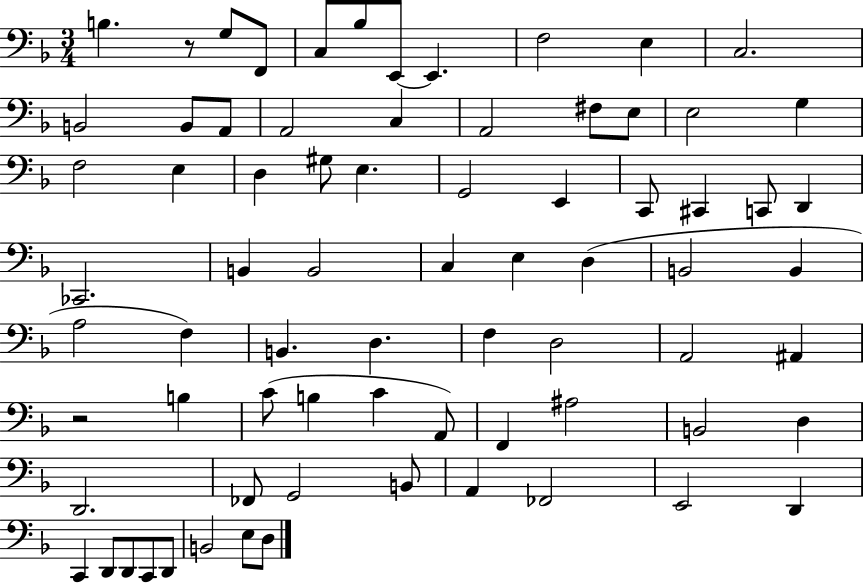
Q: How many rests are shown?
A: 2